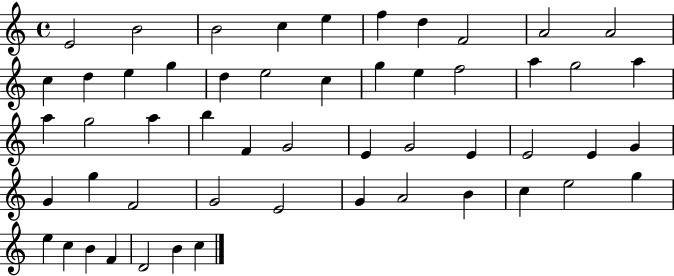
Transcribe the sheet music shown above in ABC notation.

X:1
T:
M:C
L:1/8
K:C
E4 B4 | B4 c2 e2 | f2 d2 F4 | A4 A4 |
c2 d2 e2 g2 | d2 e4 c2 | g2 e2 f4 | a2 g4 a2 |
a2 g4 a2 | b2 F2 G4 | E2 G4 E2 | E4 E2 G2 |
G2 g2 F4 | G4 E4 | G2 A4 B2 | c2 e4 g2 |
e2 c2 B2 F2 | D4 B2 c2 |]